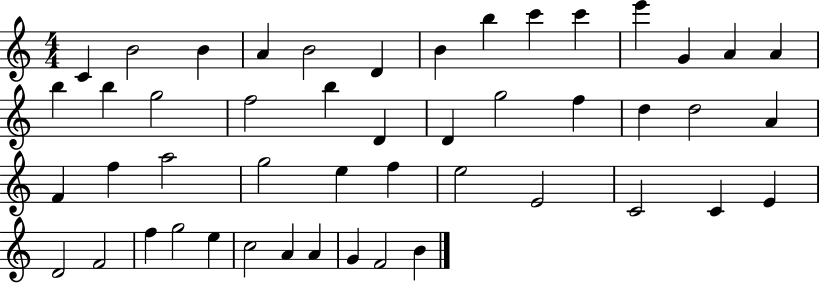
C4/q B4/h B4/q A4/q B4/h D4/q B4/q B5/q C6/q C6/q E6/q G4/q A4/q A4/q B5/q B5/q G5/h F5/h B5/q D4/q D4/q G5/h F5/q D5/q D5/h A4/q F4/q F5/q A5/h G5/h E5/q F5/q E5/h E4/h C4/h C4/q E4/q D4/h F4/h F5/q G5/h E5/q C5/h A4/q A4/q G4/q F4/h B4/q